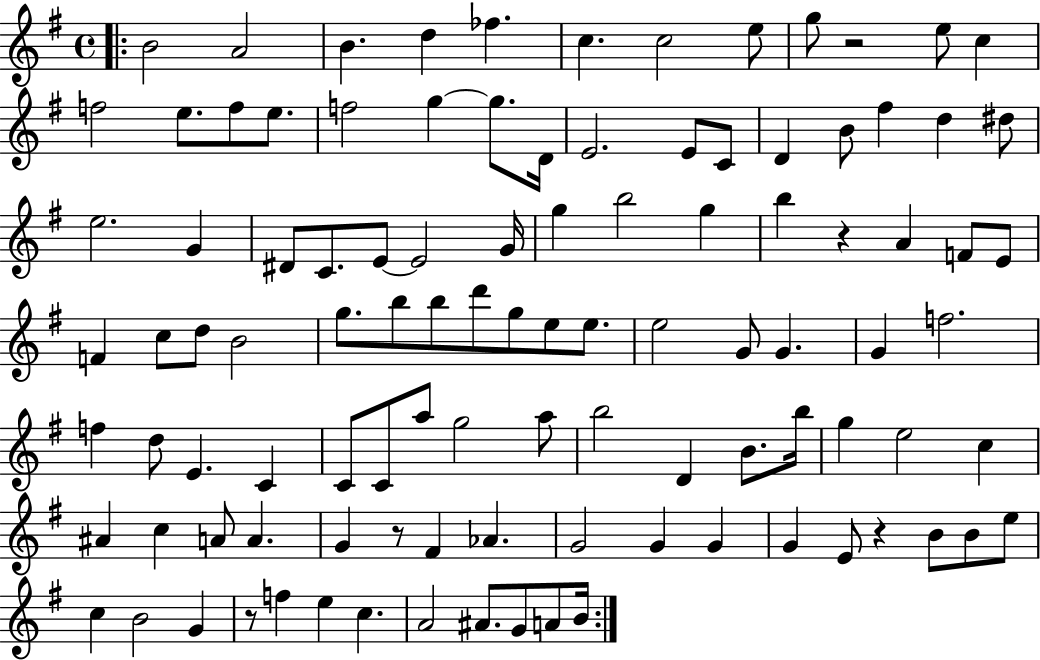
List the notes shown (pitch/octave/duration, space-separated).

B4/h A4/h B4/q. D5/q Fb5/q. C5/q. C5/h E5/e G5/e R/h E5/e C5/q F5/h E5/e. F5/e E5/e. F5/h G5/q G5/e. D4/s E4/h. E4/e C4/e D4/q B4/e F#5/q D5/q D#5/e E5/h. G4/q D#4/e C4/e. E4/e E4/h G4/s G5/q B5/h G5/q B5/q R/q A4/q F4/e E4/e F4/q C5/e D5/e B4/h G5/e. B5/e B5/e D6/e G5/e E5/e E5/e. E5/h G4/e G4/q. G4/q F5/h. F5/q D5/e E4/q. C4/q C4/e C4/e A5/e G5/h A5/e B5/h D4/q B4/e. B5/s G5/q E5/h C5/q A#4/q C5/q A4/e A4/q. G4/q R/e F#4/q Ab4/q. G4/h G4/q G4/q G4/q E4/e R/q B4/e B4/e E5/e C5/q B4/h G4/q R/e F5/q E5/q C5/q. A4/h A#4/e. G4/e A4/e B4/s